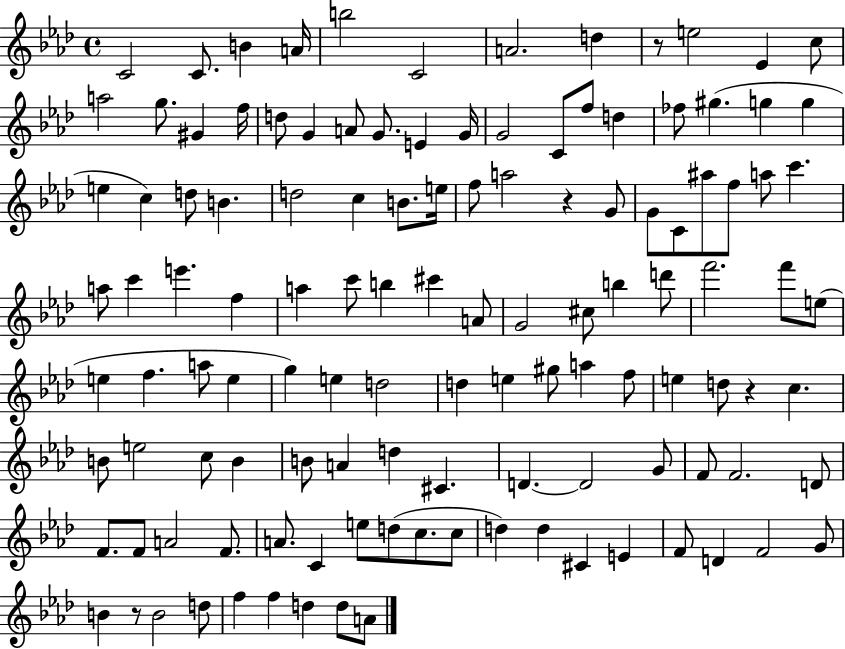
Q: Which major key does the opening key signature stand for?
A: Ab major